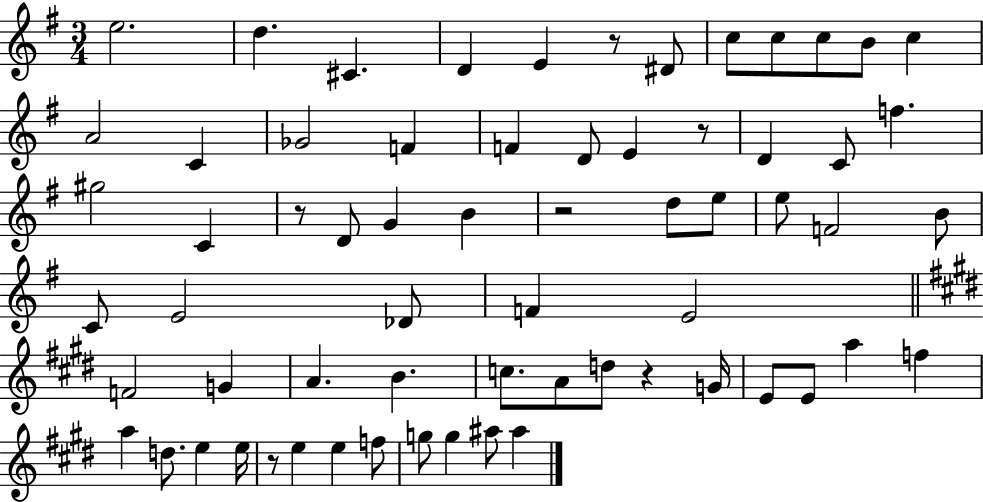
X:1
T:
M:3/4
L:1/8
K:G
e6 | d3 ^C3 | D2 E2 z ^D | c c c B c2 |
A4 C2 | _G4 =F2 | =F2 D E2 z | D2 C =f3 |
^g4 C2 | z D G2 B2 | z4 d e | e =F4 B |
C E4 _D | =F2 E4 ||
K:E
=F4 =G2 | A3 B3 | =c3/2 A =d z2 =G/2 | E E a2 =f2 |
a2 =d3/2 e2 e/2 | z e2 e2 =f | =g =g2 ^a ^a2 |]